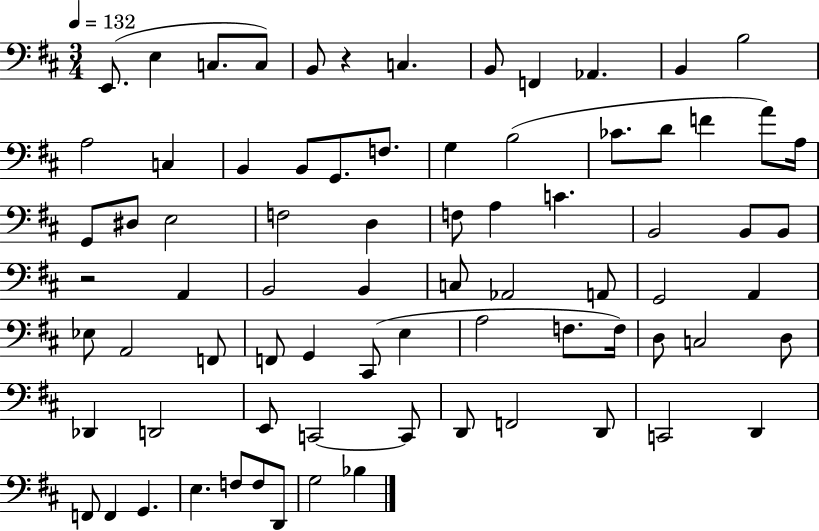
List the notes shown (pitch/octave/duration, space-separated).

E2/e. E3/q C3/e. C3/e B2/e R/q C3/q. B2/e F2/q Ab2/q. B2/q B3/h A3/h C3/q B2/q B2/e G2/e. F3/e. G3/q B3/h Cb4/e. D4/e F4/q A4/e A3/s G2/e D#3/e E3/h F3/h D3/q F3/e A3/q C4/q. B2/h B2/e B2/e R/h A2/q B2/h B2/q C3/e Ab2/h A2/e G2/h A2/q Eb3/e A2/h F2/e F2/e G2/q C#2/e E3/q A3/h F3/e. F3/s D3/e C3/h D3/e Db2/q D2/h E2/e C2/h C2/e D2/e F2/h D2/e C2/h D2/q F2/e F2/q G2/q. E3/q. F3/e F3/e D2/e G3/h Bb3/q